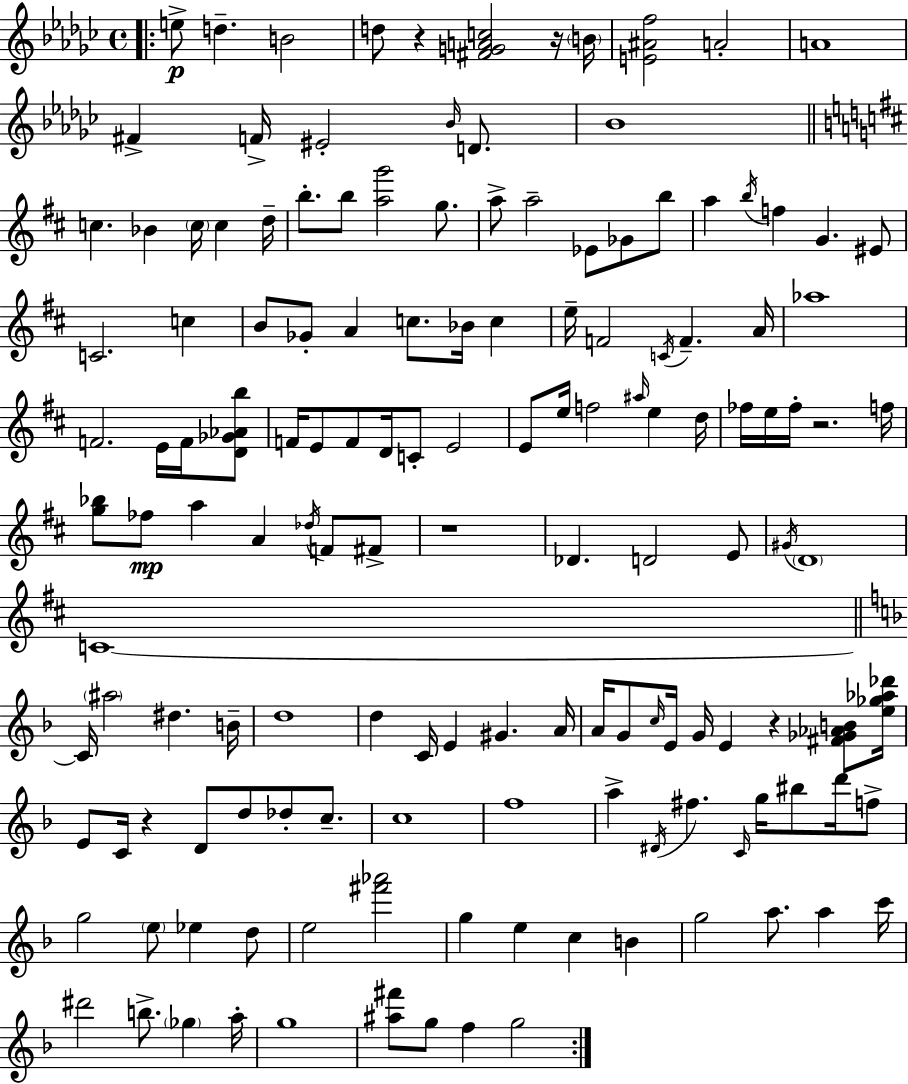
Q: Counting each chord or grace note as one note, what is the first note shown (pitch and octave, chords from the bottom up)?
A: E5